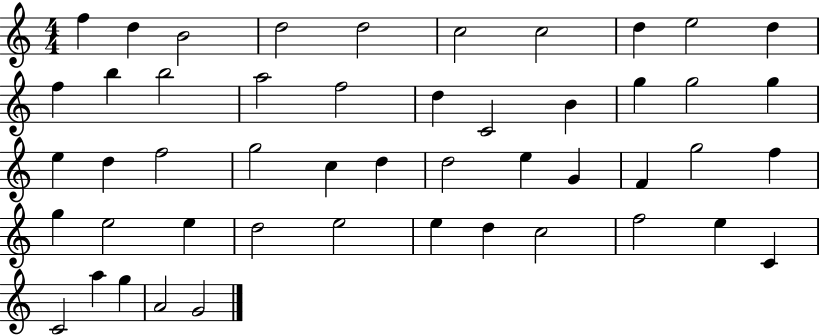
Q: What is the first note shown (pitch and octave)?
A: F5